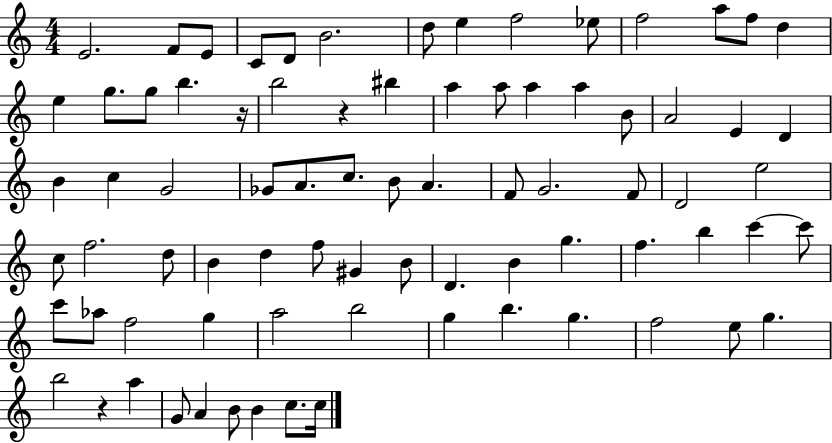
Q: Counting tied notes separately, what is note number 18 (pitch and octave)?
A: B5